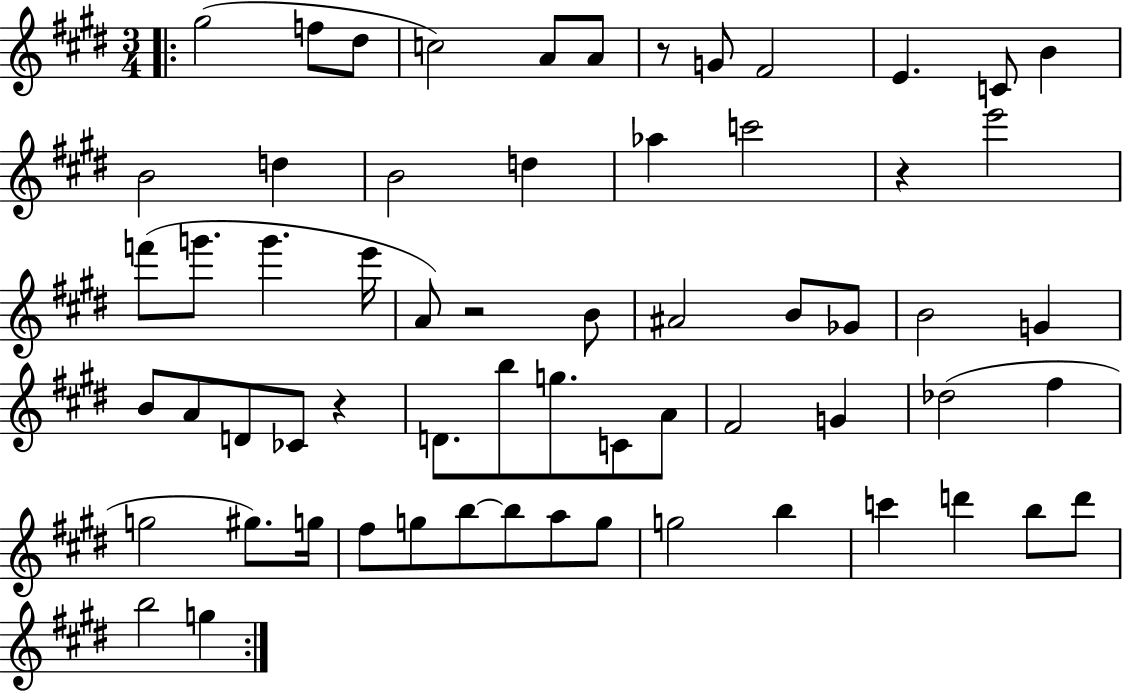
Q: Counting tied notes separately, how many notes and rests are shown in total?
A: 63